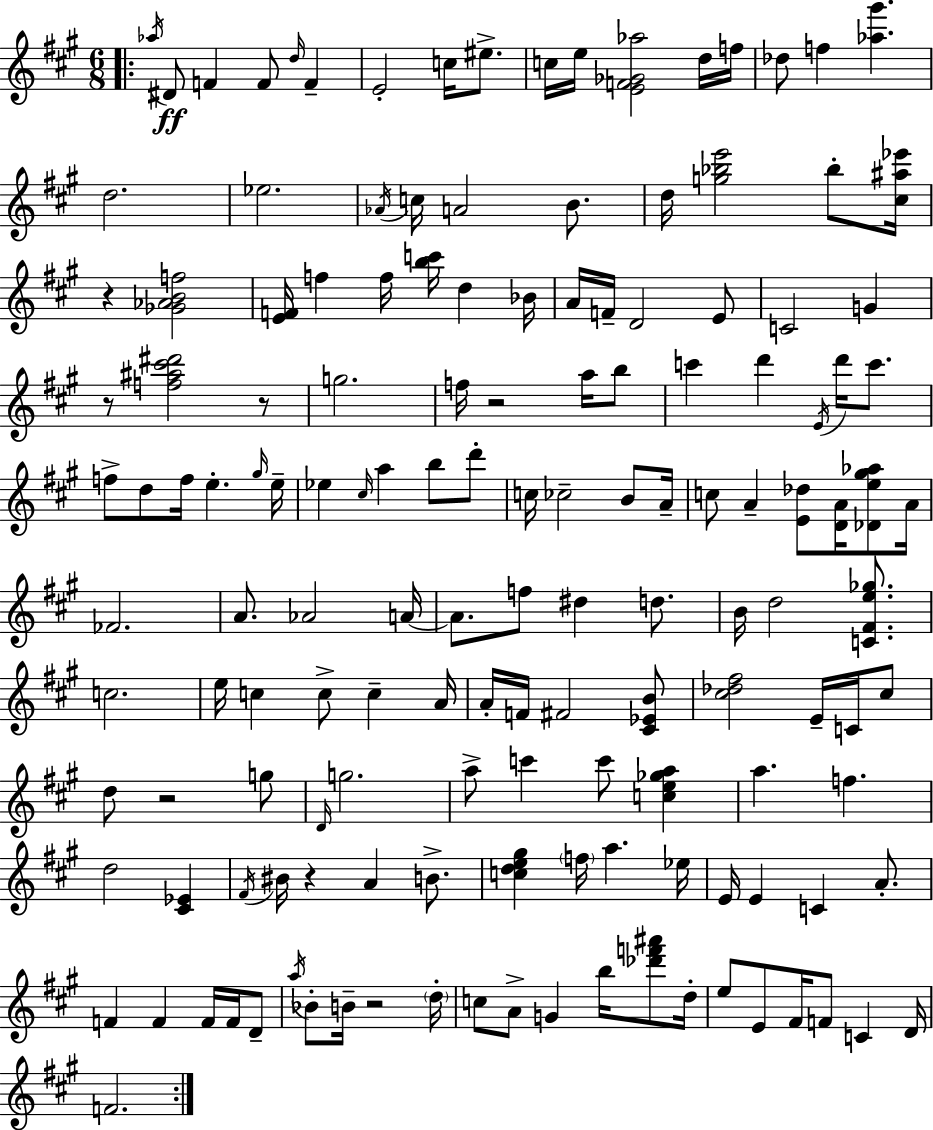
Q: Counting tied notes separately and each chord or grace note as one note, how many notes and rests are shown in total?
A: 149